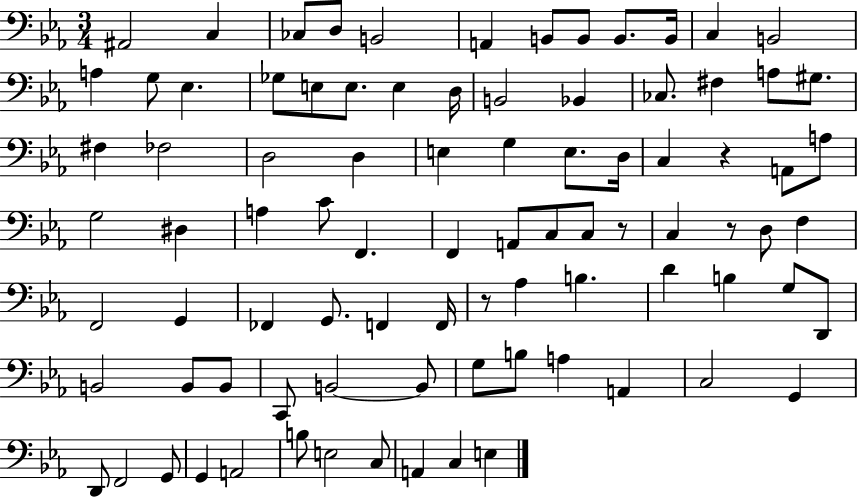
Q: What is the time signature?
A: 3/4